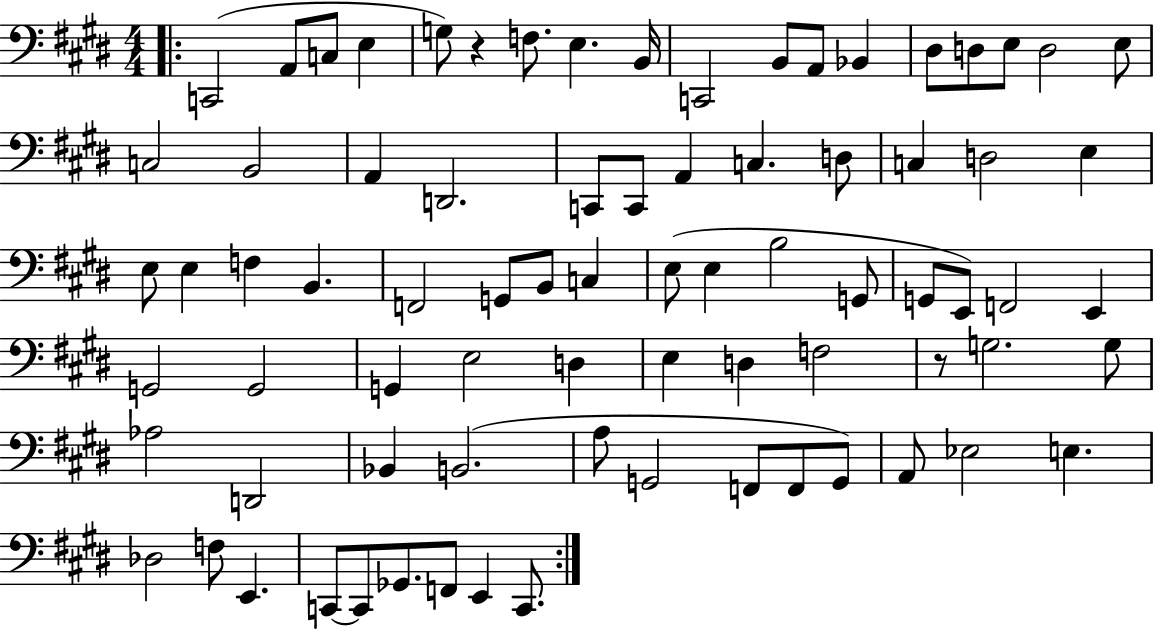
X:1
T:
M:4/4
L:1/8
K:E clef=bass
|: (=C,,4 A,, =C, E,2 | =G,) z2 =F,3/2 E,3 B,,/2 | =C,,4 B,, A,, _B,,2 | D, =D, E, =D,4 E, |
=C,4 B,,4 | A,,2 =D,,6 | =C,, =C,, A,,2 =C,3 =D, | =C,2 =D,4 E,2 |
E, E,2 =F,2 B,,3 | =F,,4 =G,, B,, =C,2 | (E, E,2 B,4 =G,, | =G,, E,,) =F,,4 E,,2 |
=G,,4 =G,,4 | =G,,2 E,4 =D,2 | E,2 =D,2 =F,4 | z =G,6 =G, |
_A,4 =D,,4 | _B,,2 (=B,,6 | A, =G,,4 =F,, =F,, =G,,) | A,, _E,4 =E,3 |
_D,4 =F, E,,3 | =C,,- =C,, _G,,3/2 =F,, E,,2 =C,,3/2 :|